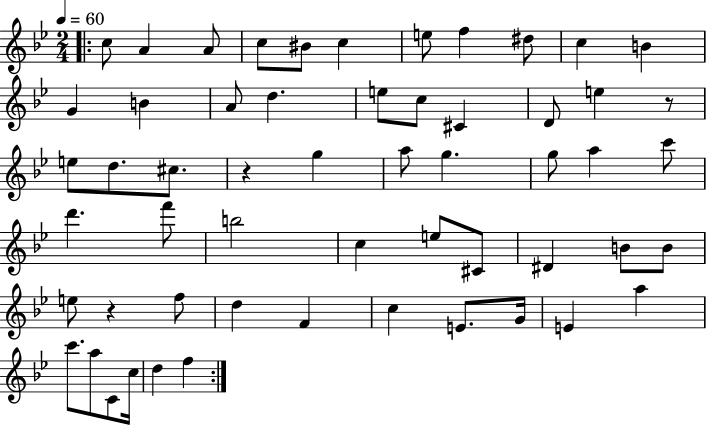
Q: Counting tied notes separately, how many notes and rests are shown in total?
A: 56